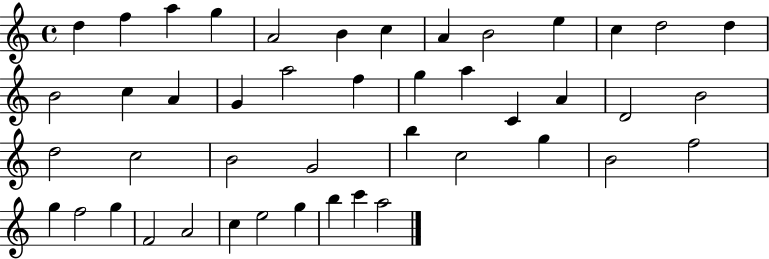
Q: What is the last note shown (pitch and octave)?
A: A5